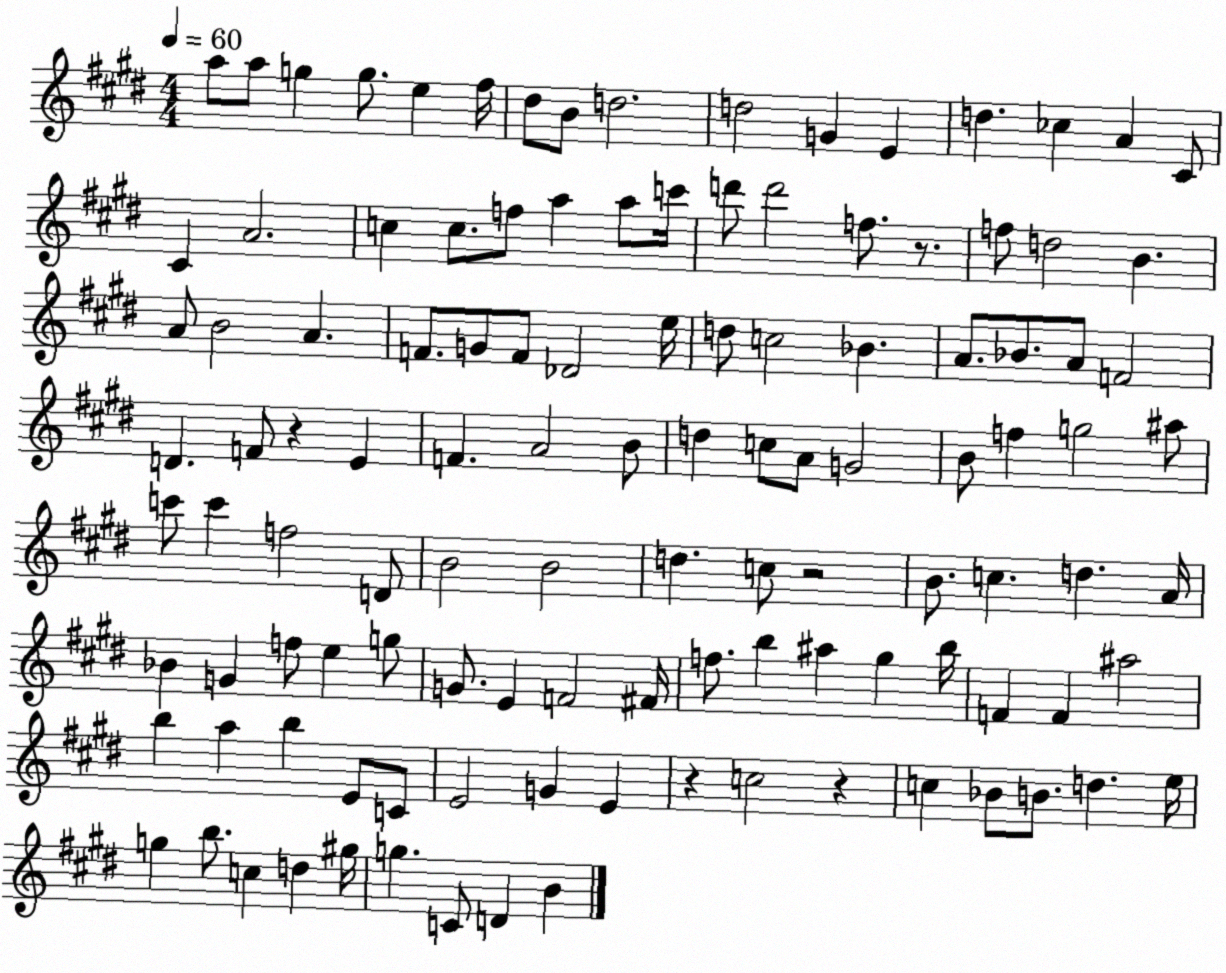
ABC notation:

X:1
T:
M:4/4
L:1/8
Q:1/4=60
K:E
a a =g2 =g3/2 e2 f/2 | d B =d6 | =d4 =G2 E2 | =d3 _c2 A2 ^C |
C2 A6 | =c2 =c3/2 =f a2 a =c'/2 | =d' =d'4 =f3/2 z3/2 | =f =d4 B3 |
A B4 A3 | =F3/2 =G =F _D4 e/2 | =d =c4 _B3 | A3/2 _B3/2 A =F4 |
=D3 =F z2 E2 | =F3 A4 B | =d2 =c A =G4 | B =f2 =g4 ^a |
=c' =c'2 =f4 =D | B4 B4 | =d3 =c z4 | B3/2 =c3 =d3 A/2 |
_B2 =G2 =f e2 =g | =G3/2 E2 =F4 ^F/2 | =f3/2 b2 ^a2 g2 b/2 | =F2 =F2 ^a4 |
b2 a2 b2 E =C | E4 =G2 E2 | z2 =c4 z2 | =c2 _B =B3/2 =d3 e/2 |
=g2 b3/2 =c2 =d2 ^g/2 | =g3 =C =D2 B2 |]